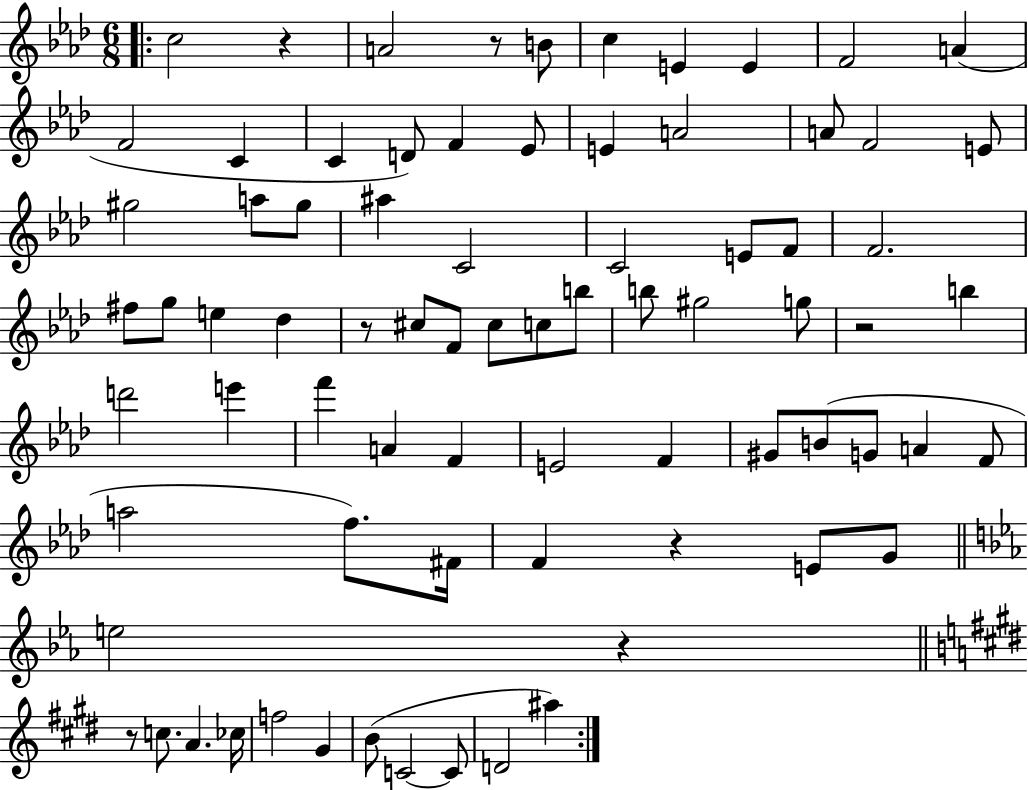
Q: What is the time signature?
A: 6/8